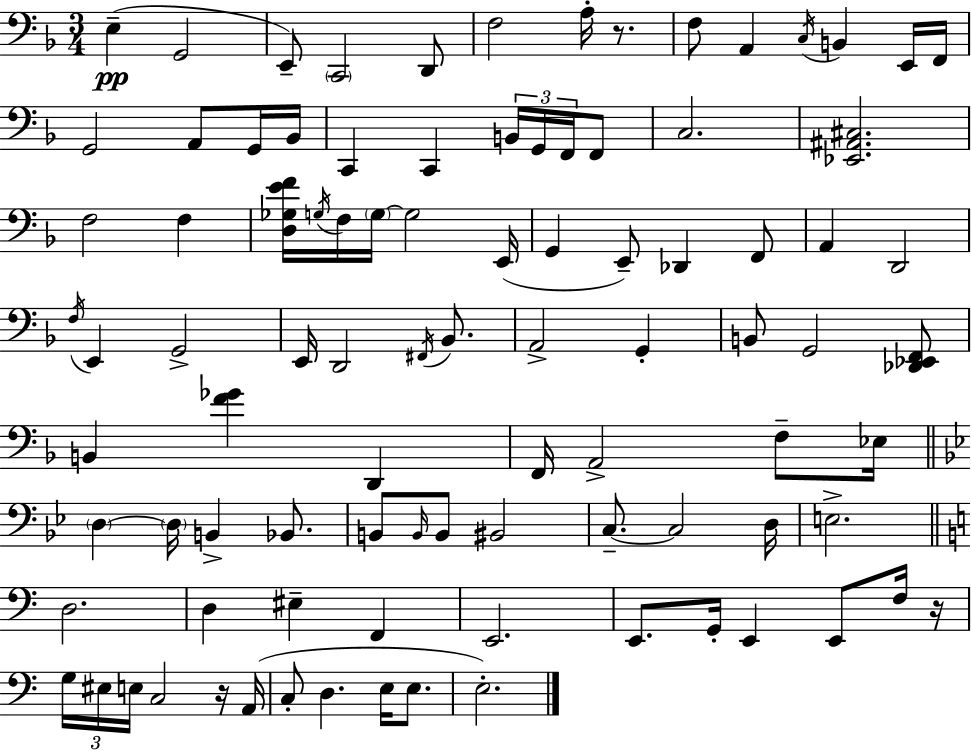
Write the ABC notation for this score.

X:1
T:
M:3/4
L:1/8
K:F clef=bass
(!pp!!tenuto!E,2 G,,4 | !tenuto!E,,) C,,4 D,, | F,4 .A,/2 z3/2 | F, A,,2 {/C,/2} =B,,2 E,,/2 F,,/2 |
G,,4 A,, G,,/2 B,,/2 | C,,2 C,,2 (3=B,,/2 G,,/2 F,,/2 F,, | C,6 | [_E,,^A,,^C,]6 |
F,4 F,2 | [D,_G,EF]/2 {/=G,/2} F,/2 =G,/2- =G,4 (E,,/2 | G,,2 !tenuto!E,,) _D,,2 F,, | A,,2 D,,4 |
{/F,/2} E,,2 !accent!G,,4 | E,,/2 D,,4 {/^F,,/2} B,,3/2 | !accent!A,,4 .G,,2 | =B,, G,,4 [_D,,_E,,F,,] |
=B,,2 [F_G]2 D,,2 | F,,/2 !accent!A,,4 !tenuto!F, _E,/2 ||
K:Bb clef=bass
D,2- D,/2 !accent!=B,,2 _B,,3/2 | =B,, {=B,,/2} =B,, ^B,,4 | !tenuto!C,3/2- C,4 D,/2 | !accent!=E,6 ||
K:Am clef=bass
D,6 | D,2 !tenuto!^E,2 F,,2 | E,,6 | E,,3/2 .G,,/2 E,,2 E,, F,/2 z/2 |
(3G,/2 ^E,/2 =E,/2 C,4 z/2 (A,,/2 | .C, D,3 E,/2 E,3/2 | .E,6) |]